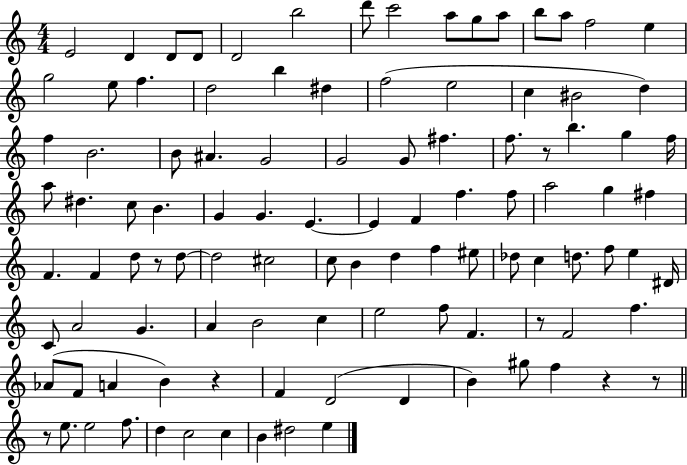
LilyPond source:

{
  \clef treble
  \numericTimeSignature
  \time 4/4
  \key c \major
  e'2 d'4 d'8 d'8 | d'2 b''2 | d'''8 c'''2 a''8 g''8 a''8 | b''8 a''8 f''2 e''4 | \break g''2 e''8 f''4. | d''2 b''4 dis''4 | f''2( e''2 | c''4 bis'2 d''4) | \break f''4 b'2. | b'8 ais'4. g'2 | g'2 g'8 fis''4. | f''8. r8 b''4. g''4 f''16 | \break a''8 dis''4. c''8 b'4. | g'4 g'4. e'4.~ | e'4 f'4 f''4. f''8 | a''2 g''4 fis''4 | \break f'4. f'4 d''8 r8 d''8~ | d''2 cis''2 | c''8 b'4 d''4 f''4 eis''8 | des''8 c''4 d''8. f''8 e''4 dis'16 | \break c'8 a'2 g'4. | a'4 b'2 c''4 | e''2 f''8 f'4. | r8 f'2 f''4. | \break aes'8( f'8 a'4 b'4) r4 | f'4 d'2( d'4 | b'4) gis''8 f''4 r4 r8 | \bar "||" \break \key c \major r8 e''8. e''2 f''8. | d''4 c''2 c''4 | b'4 dis''2 e''4 | \bar "|."
}